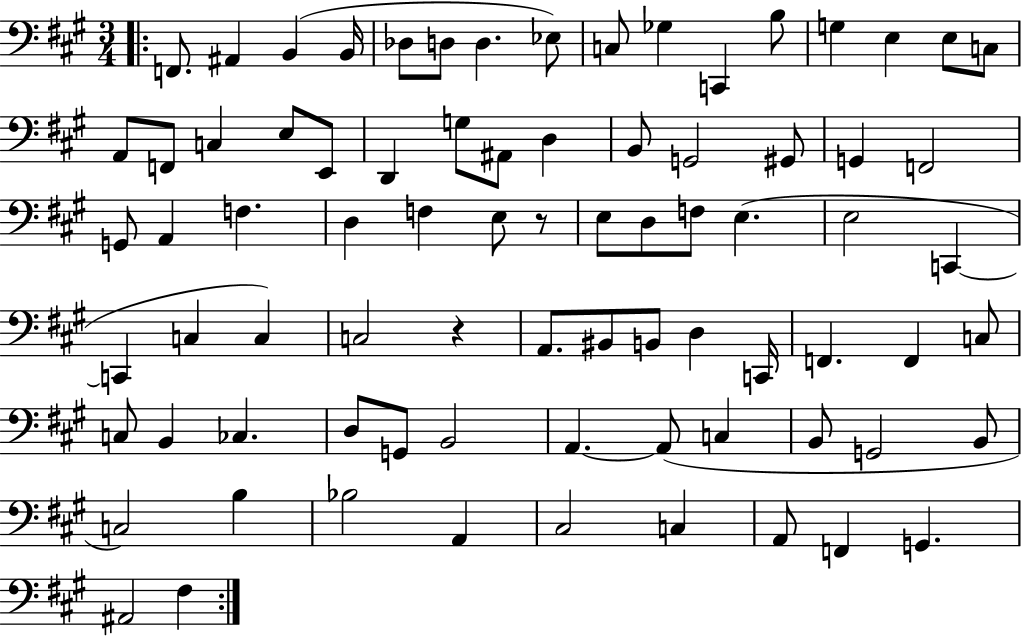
X:1
T:
M:3/4
L:1/8
K:A clef=bass
|: =F,,3/2 ^A,,2 (B,,2 B,,/2 | _D, =D, =D,3 _E,) | =C, _G,2 =C,,2 B, | =G,2 E,2 E, =C, |
A,, =F,, =C,2 E, E,, | D,,2 =G, ^A,, D,2 | B,, =G,,4 ^G,, | =G,,2 =F,,4 |
=G,, A,,2 =F,3 | D,2 =F,2 E, z | E, D, =F, (E,3 | E,4 =C,,2- |
=C,,2 =C,2 =C,2) | =C,4 z2 | A,,3/2 ^B,, =B,, D,2 =C,,/2 | =F,,3 =F,,2 =C, |
=C, B,,2 _C,3 | D, =G,, B,,4 | A,,3- (A,, =C,2 | B,, =G,,4 B,, |
=C,4) B,2 | _B,4 A,,2 | C,4 =C,2 | A,, =F,,2 =G,,3 |
^A,,4 F,2 :|